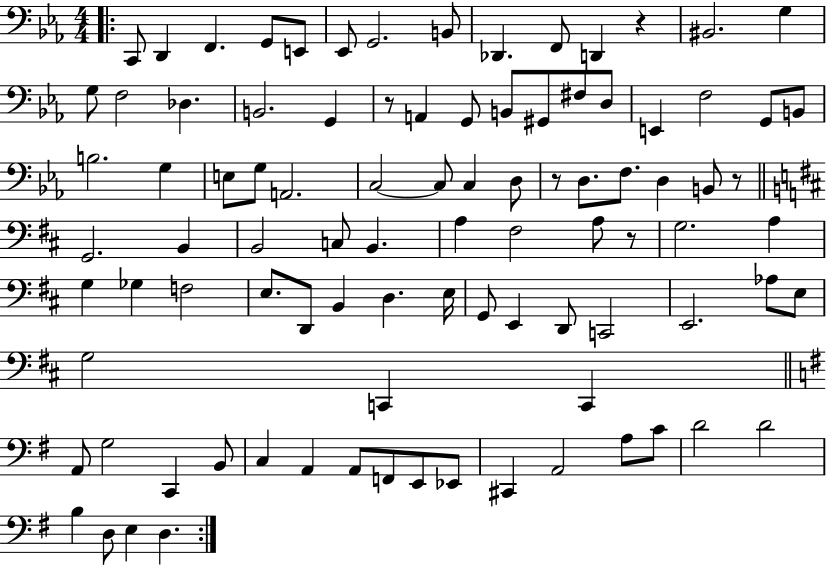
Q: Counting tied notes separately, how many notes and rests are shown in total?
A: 94